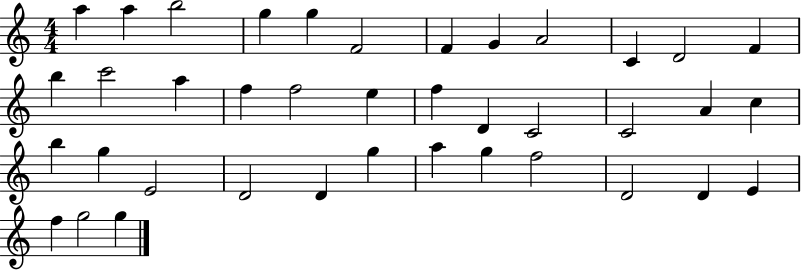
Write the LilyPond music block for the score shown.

{
  \clef treble
  \numericTimeSignature
  \time 4/4
  \key c \major
  a''4 a''4 b''2 | g''4 g''4 f'2 | f'4 g'4 a'2 | c'4 d'2 f'4 | \break b''4 c'''2 a''4 | f''4 f''2 e''4 | f''4 d'4 c'2 | c'2 a'4 c''4 | \break b''4 g''4 e'2 | d'2 d'4 g''4 | a''4 g''4 f''2 | d'2 d'4 e'4 | \break f''4 g''2 g''4 | \bar "|."
}